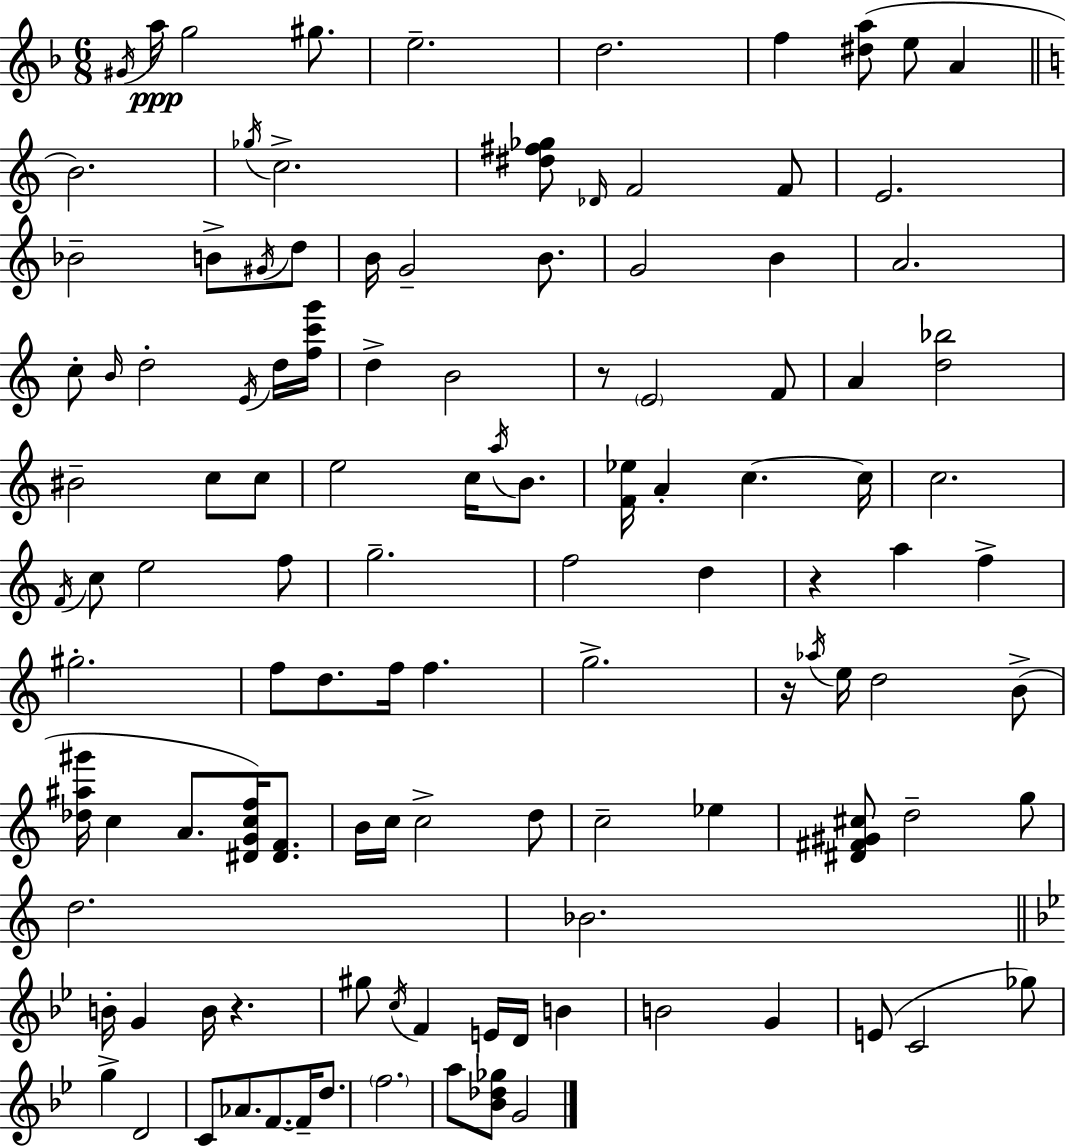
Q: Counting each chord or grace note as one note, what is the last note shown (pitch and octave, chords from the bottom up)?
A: G4